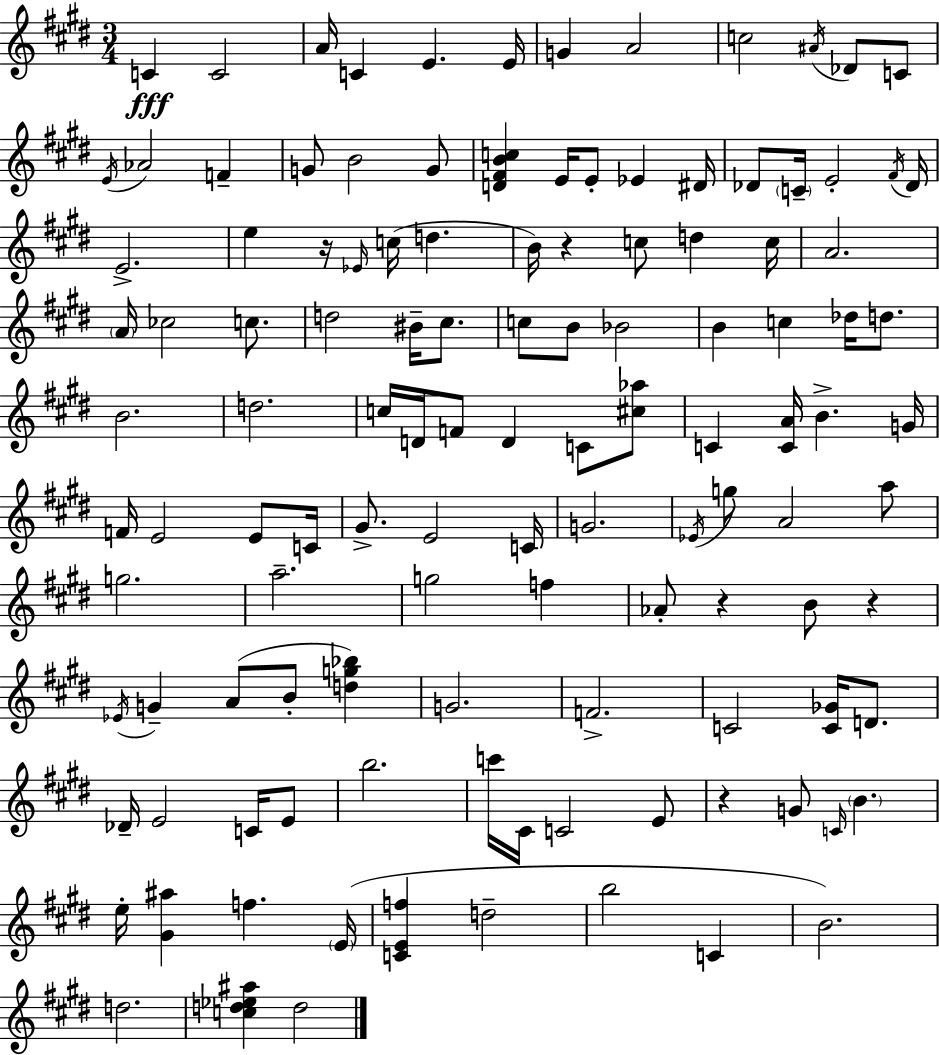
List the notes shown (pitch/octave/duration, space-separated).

C4/q C4/h A4/s C4/q E4/q. E4/s G4/q A4/h C5/h {A#4/s} Db4/e C4/e {E4/s} Ab4/h F4/q G4/e B4/h G4/e [D4,F#4,B4,C5]/q E4/s E4/e Eb4/q D#4/s Db4/e C4/s E4/h {F#4/s} Db4/s E4/h. E5/q R/s {Eb4/s} C5/s D5/q. B4/s R/q C5/e D5/q C5/s A4/h. A4/s Cb5/h C5/e. D5/h B#4/s C#5/e. C5/e B4/e Bb4/h B4/q C5/q Db5/s D5/e. B4/h. D5/h. C5/s D4/s F4/e D4/q C4/e [C#5,Ab5]/e C4/q [C4,A4]/s B4/q. G4/s F4/s E4/h E4/e C4/s G#4/e. E4/h C4/s G4/h. {Eb4/s} G5/e A4/h A5/e G5/h. A5/h. G5/h F5/q Ab4/e R/q B4/e R/q {Eb4/s} G4/q A4/e B4/e [D5,G5,Bb5]/q G4/h. F4/h. C4/h [C4,Gb4]/s D4/e. Db4/s E4/h C4/s E4/e B5/h. C6/s C#4/s C4/h E4/e R/q G4/e {C4/s} B4/q. E5/s [G#4,A#5]/q F5/q. E4/s [C4,E4,F5]/q D5/h B5/h C4/q B4/h. D5/h. [C5,D5,Eb5,A#5]/q D5/h